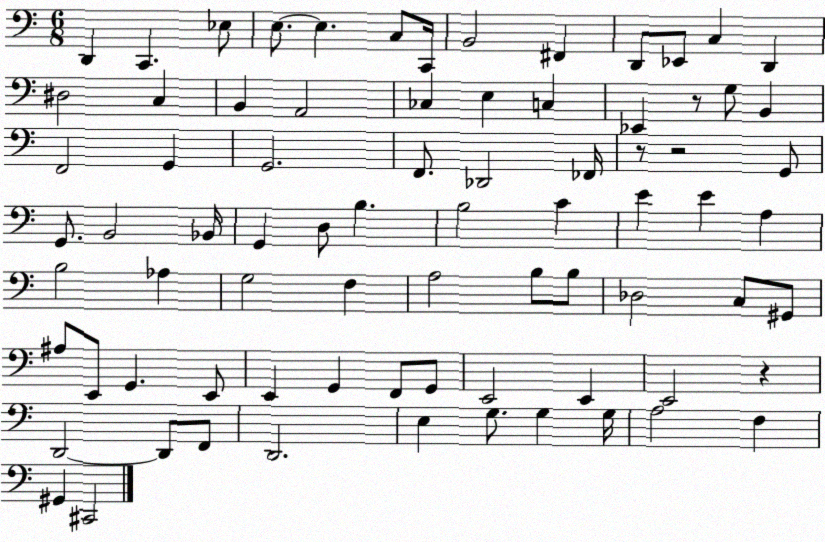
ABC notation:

X:1
T:
M:6/8
L:1/8
K:C clef=bass
D,,2 C,,3 _E, | E,3/2- E,3 C, C,,/2 | B,,4 ^F,,2 | D,, _E,, C,2 D,,2 |
^D,4 C,2 | B,,2 A,,4 | _C,2 E,2 =C,2 | _E,,2 z G, B,,2 |
F,,4 G,,2 | G,,6 | F,,3/2 _D,,4 _F,,/2 | z z4 G,, |
G,,3/2 B,,4 _B,,/2 | G,,2 D, B,3 | B,4 C2 | E2 E2 A,2 |
B,4 _A,2 | G,4 F,2 | A,4 B, B, | _D,4 C, ^G,, |
^A, E,, G,,3 E,, | E,,2 G,,2 F,, G,, | E,,4 E,,2 | E,,4 z2 |
D,,4- D,, F,, | D,,6 | E,2 G,3/2 G,2 G,/2 | A,4 F,2 |
^G,,2 ^C,,4 |]